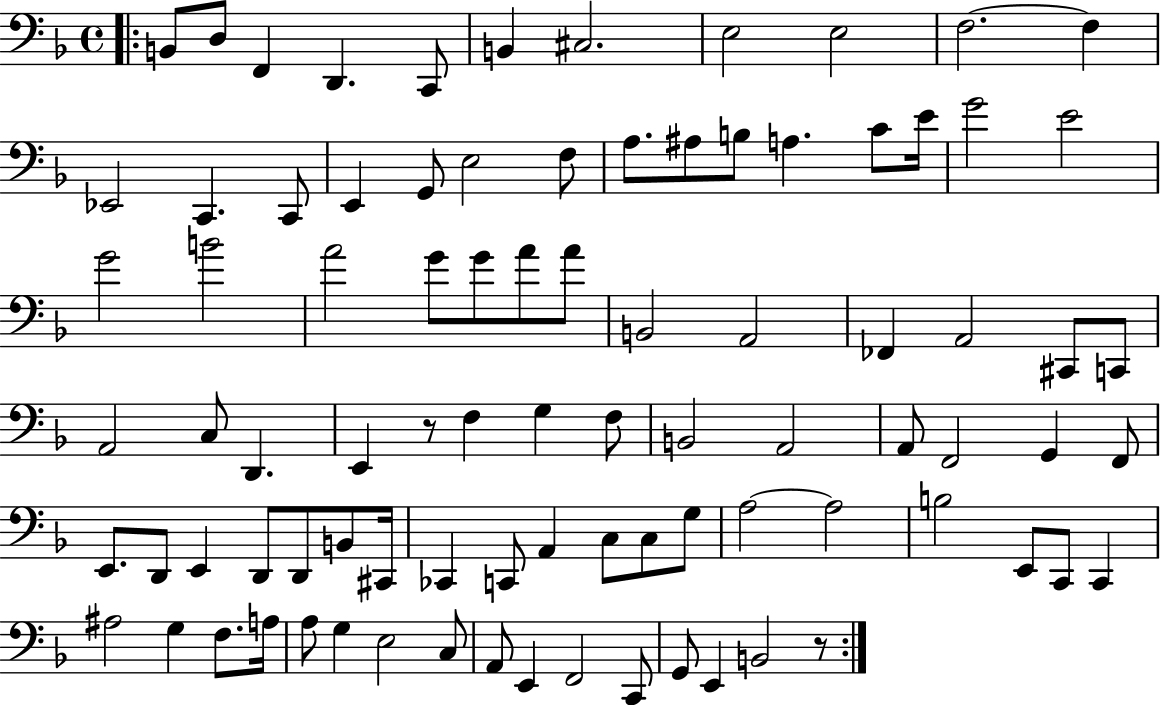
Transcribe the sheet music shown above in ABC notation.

X:1
T:
M:C
L:1/8
K:F clef=bass
|: =B,, D, F,,2 D,,3 C,, | =B,,2 ^C,6 | E,4 E,4 | F,6- F,2 |
_E,,4 C,,3 C,, | E,,2 G,, E,4 F, | A,3/2 ^A, =B, =A,3 C E/2 | G4 E4 |
G4 =B4 | A4 G G A A | =B,,4 A,,4 | _F,,2 A,,4 ^C,, =C,, |
A,,4 C, D,,3 | E,,2 z F,2 G,2 F, | =B,,4 A,,4 | A,, F,,4 G,,2 F,, |
E,,3/2 D,, E,,2 D,, D,, =B,, ^C,,/2 | _C,,2 =C,, A,,2 =C, =C, G, | A,4- A,4 | =B,4 E,, C,, C,,2 |
^A,4 G,2 F,3/2 =A,/2 | A, G,2 E,4 C, | A,, E,,2 F,,4 C,, | G,, E,,2 =B,,4 z :|